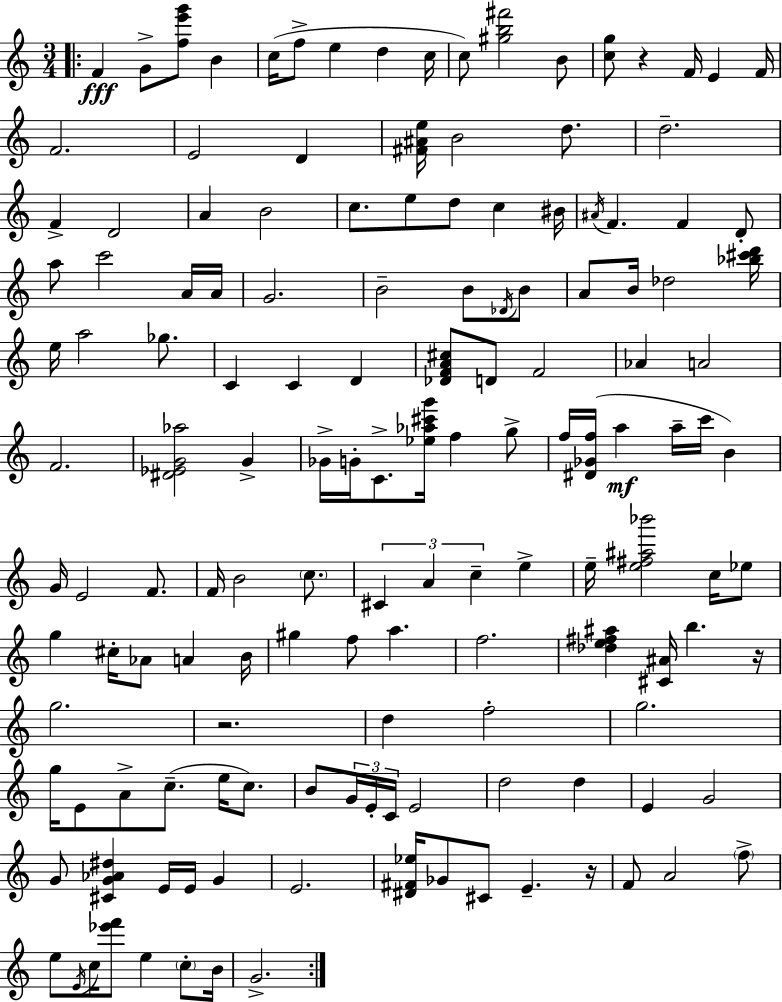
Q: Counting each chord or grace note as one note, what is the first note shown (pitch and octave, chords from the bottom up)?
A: F4